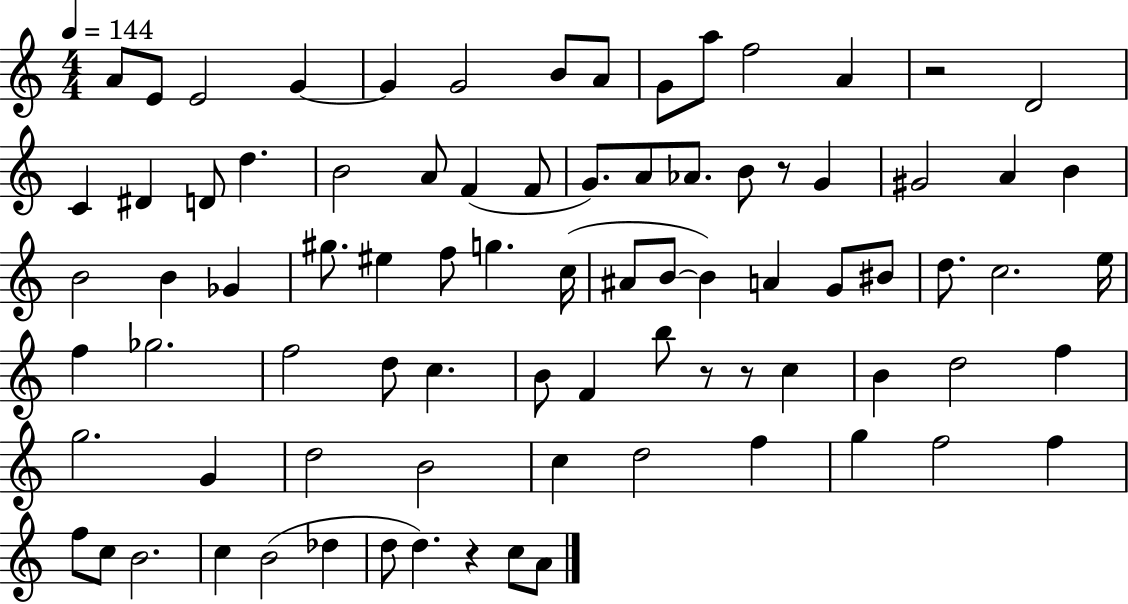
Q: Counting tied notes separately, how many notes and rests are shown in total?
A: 83